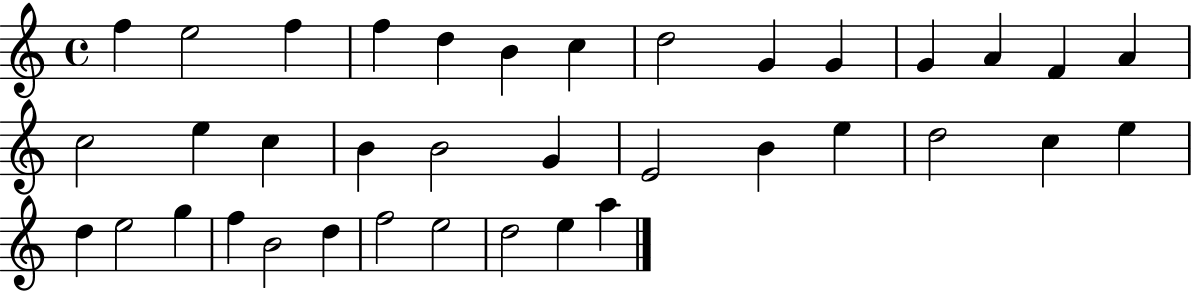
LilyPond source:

{
  \clef treble
  \time 4/4
  \defaultTimeSignature
  \key c \major
  f''4 e''2 f''4 | f''4 d''4 b'4 c''4 | d''2 g'4 g'4 | g'4 a'4 f'4 a'4 | \break c''2 e''4 c''4 | b'4 b'2 g'4 | e'2 b'4 e''4 | d''2 c''4 e''4 | \break d''4 e''2 g''4 | f''4 b'2 d''4 | f''2 e''2 | d''2 e''4 a''4 | \break \bar "|."
}